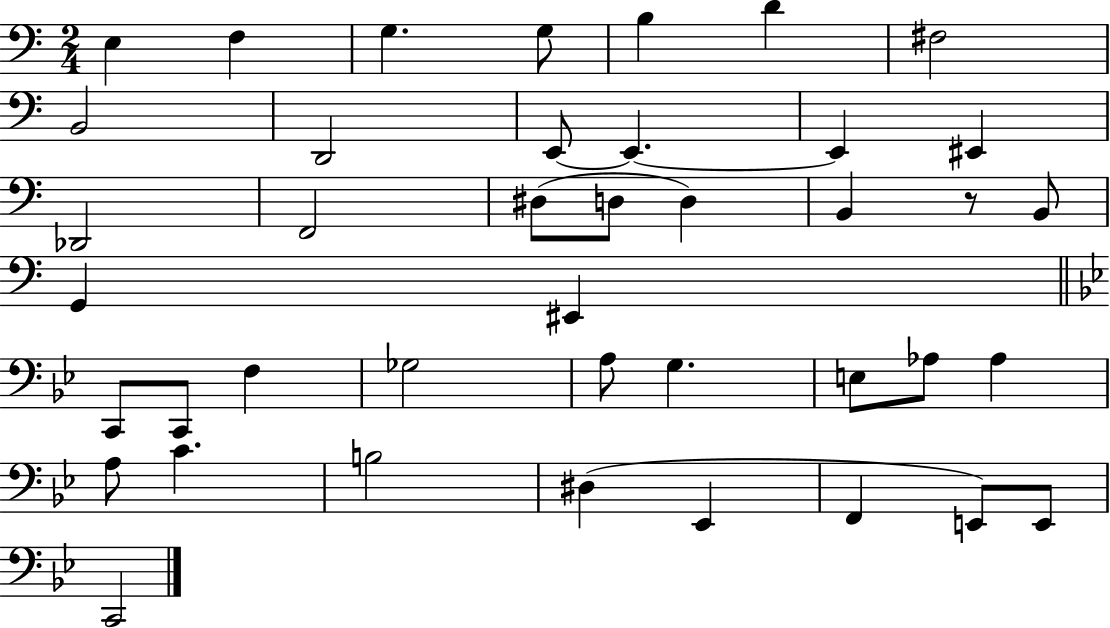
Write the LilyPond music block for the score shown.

{
  \clef bass
  \numericTimeSignature
  \time 2/4
  \key c \major
  e4 f4 | g4. g8 | b4 d'4 | fis2 | \break b,2 | d,2 | e,8~ e,4.~ | e,4 eis,4 | \break des,2 | f,2 | dis8( d8 d4) | b,4 r8 b,8 | \break g,4 eis,4 | \bar "||" \break \key g \minor c,8 c,8 f4 | ges2 | a8 g4. | e8 aes8 aes4 | \break a8 c'4. | b2 | dis4( ees,4 | f,4 e,8) e,8 | \break c,2 | \bar "|."
}